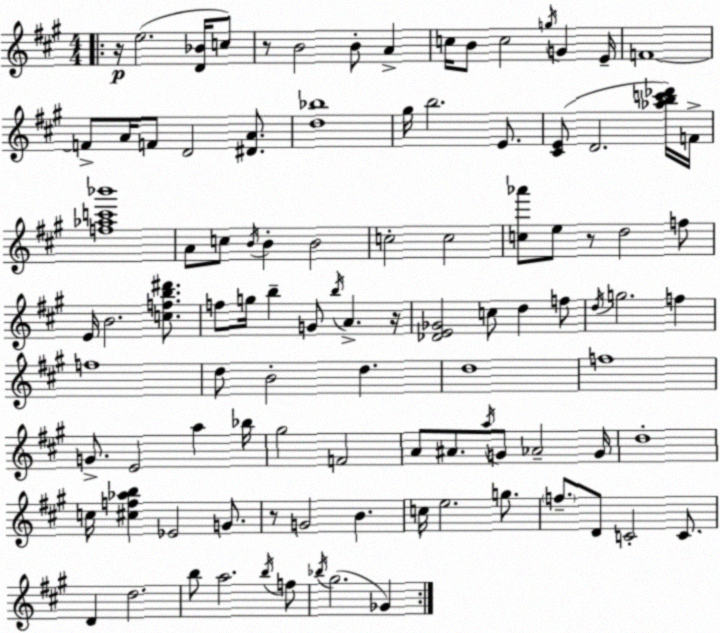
X:1
T:
M:4/4
L:1/8
K:A
|: !p!z/2 (e6 [D_B]/2 =c) | z B4 .B !accent!A2 | =c/2 B =c4 {/=g/2} =G2 !tenuto!E/2 | =F8- |
!accent!=F A/2 =F D4 [^DA]3/2 | [d_b]8 | g/2 b6 E3/2 | ([CE] D6 [_ab=c'_d']/2) !accent!=F/2 |
[=f_a=c'_b']8 | A =c {/B/2} .B2 B4 | .=c4 =c4 | [=c_a'] e z d4 =f |
E/2 B6 [=c=fb^d']3/2 | =f =g/2 !tenuto!b2 =G {/b/2} !accent!A3 z/2 | [_DE_G]4 =c =d2 =f | {/d/2} =g6 =f2 |
=f8 | d .B4 d3 | d8 | =f8 |
!accent!=G3/2 E4 a2 _b/2 | g4 =F4 | A ^A3/2 {/=a/2} =G !tenuto!_A4 =G/2 | .d8 |
=c/2 [^c=f_ab]2 _E4 =G3/2 | z =G4 B3 | =c/2 e6 =g3/2 | !tenuto!=f3/2 D .=C4 =C3/2 |
D2 d6 | b a6 {/b/2} =f | {/_b/2} (g6 _G2) :|